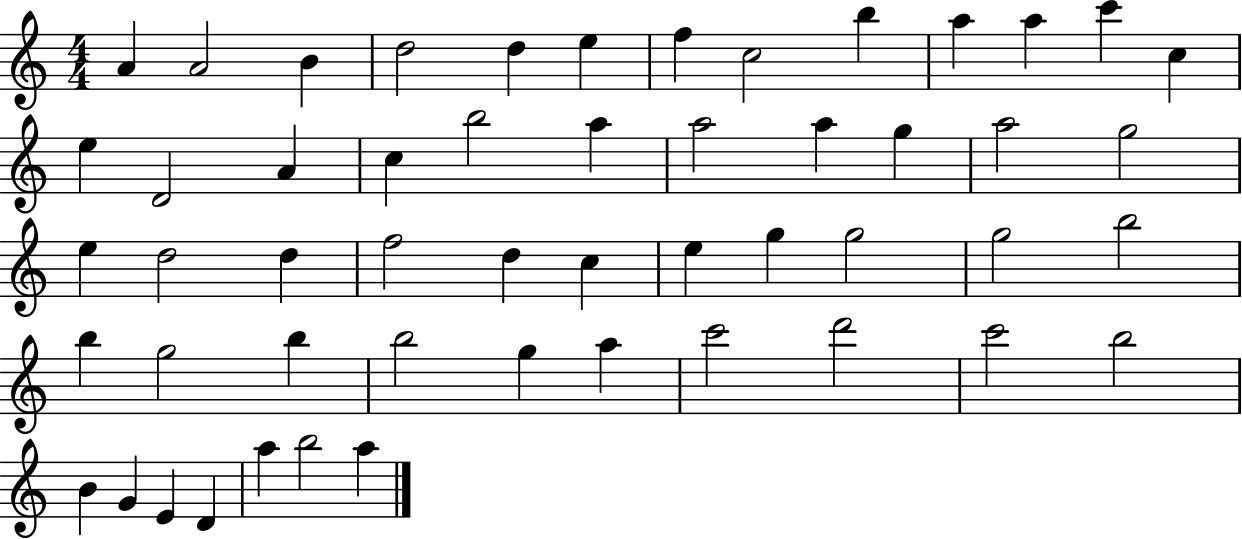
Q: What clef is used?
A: treble